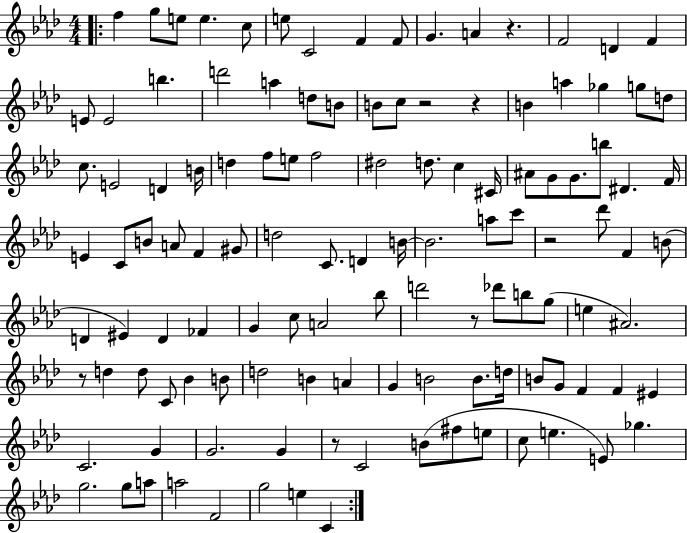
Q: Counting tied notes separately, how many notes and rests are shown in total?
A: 120